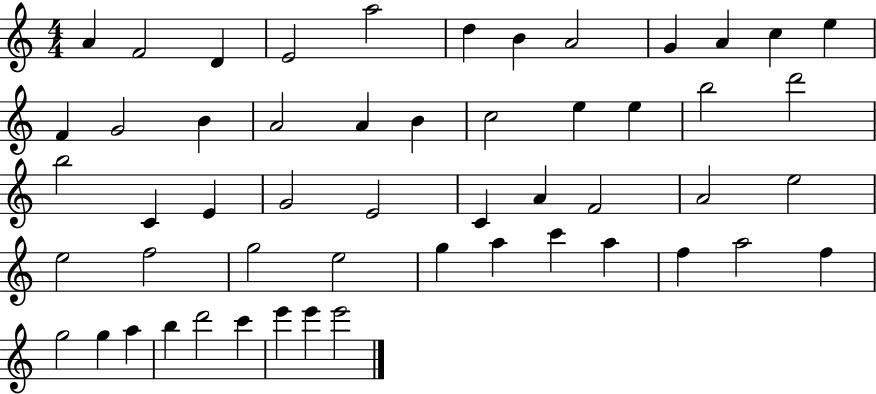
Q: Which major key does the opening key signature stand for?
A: C major